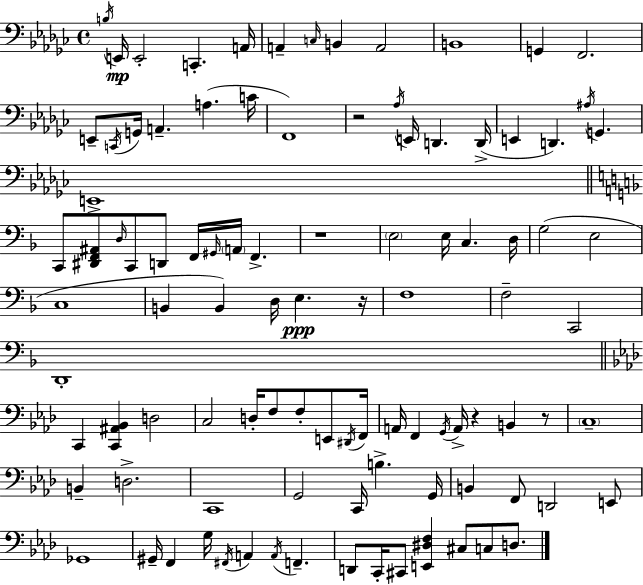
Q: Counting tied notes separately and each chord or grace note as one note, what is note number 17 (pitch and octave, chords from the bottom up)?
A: A3